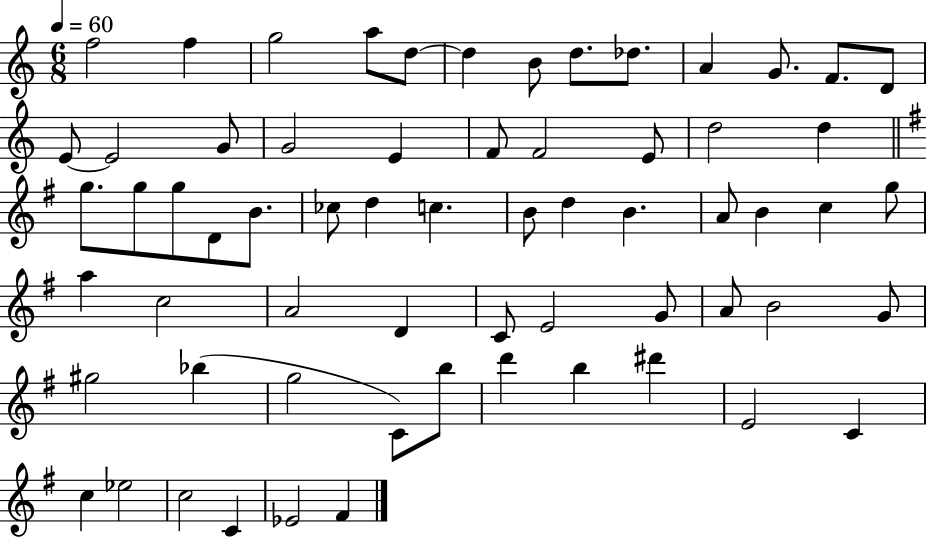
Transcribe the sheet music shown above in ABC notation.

X:1
T:
M:6/8
L:1/8
Q:1/4=60
K:C
f4 f2 | g4 a d- | d2 B d3/2 _d3/2 | A2 G3/2 F3/2 D |
E- E4 G | G4 E2 | F F4 E | d4 d2 ||
K:Em
g3/2 g g D B3/2 | _c d2 =c3 | B d2 B3 | A B2 c2 g |
a2 c4 | A4 D2 | C E4 G | A B4 G |
^g4 (_b2 | g4 C) b | d'2 b2 ^d'2 | E4 C2 |
c2 _e4 | c4 C2 | _E4 F2 |]